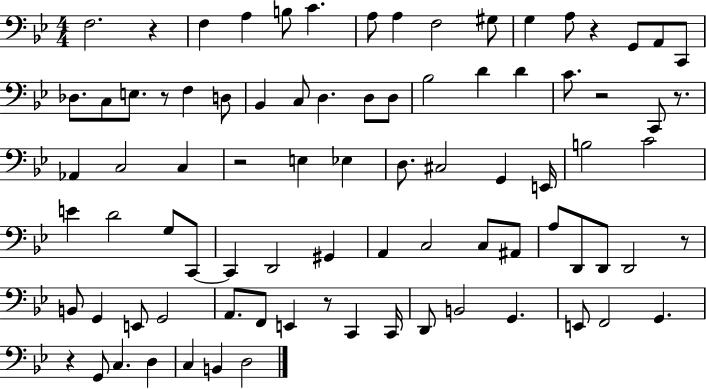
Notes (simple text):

F3/h. R/q F3/q A3/q B3/e C4/q. A3/e A3/q F3/h G#3/e G3/q A3/e R/q G2/e A2/e C2/e Db3/e. C3/e E3/e. R/e F3/q D3/e Bb2/q C3/e D3/q. D3/e D3/e Bb3/h D4/q D4/q C4/e. R/h C2/e R/e. Ab2/q C3/h C3/q R/h E3/q Eb3/q D3/e. C#3/h G2/q E2/s B3/h C4/h E4/q D4/h G3/e C2/e C2/q D2/h G#2/q A2/q C3/h C3/e A#2/e A3/e D2/e D2/e D2/h R/e B2/e G2/q E2/e G2/h A2/e. F2/e E2/q R/e C2/q C2/s D2/e B2/h G2/q. E2/e F2/h G2/q. R/q G2/e C3/q. D3/q C3/q B2/q D3/h